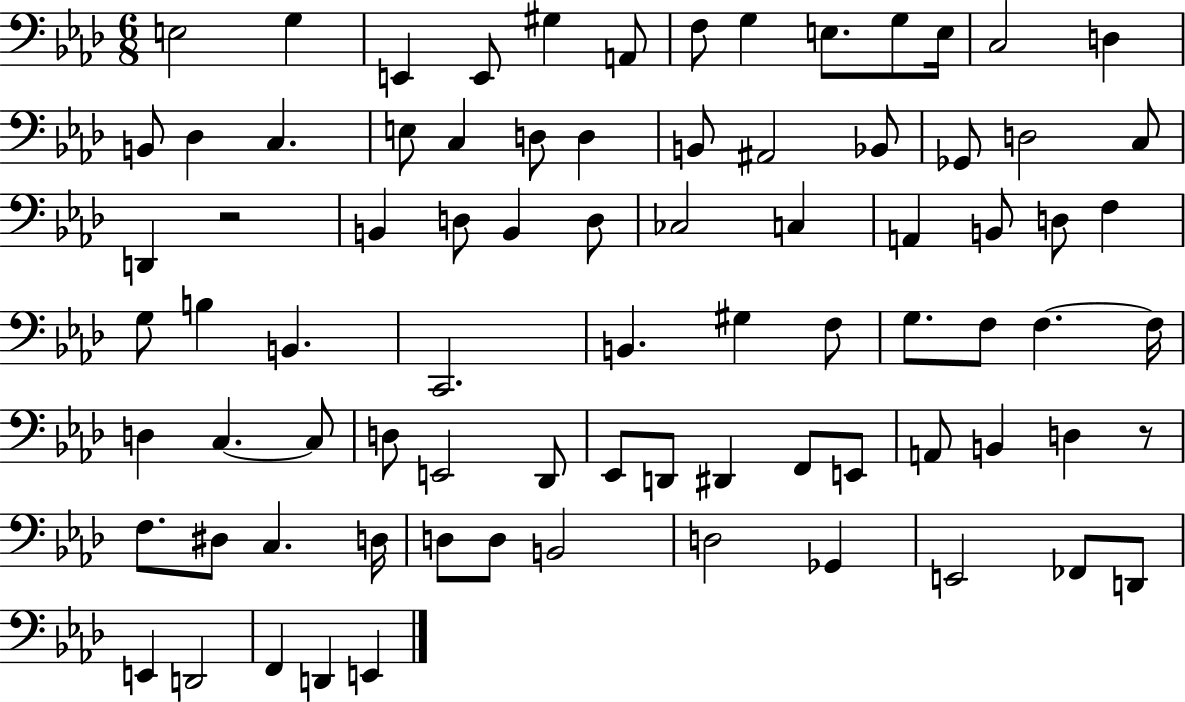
X:1
T:
M:6/8
L:1/8
K:Ab clef=bass
=E,4 G,2 | =E,,2 =E,, ^G,2 =A,, | F, G,2 =E,3/2 G, =E,/2 | C,4 =D,2 |
=B,, D,2 C,3 | =E, C,2 =D, =D,2 | =B,, ^A,,4 _B,, | _G,, =D,4 C, |
=D,,2 z4 | =B,,2 =D, =B,,2 =D, | _C,4 =C,2 | =A,,2 =B,, =D, F,2 |
G, =B,2 =B,,3 | C,,6 | =B,,3 ^G,2 F, | G,3/2 F, F,3- F,/2 |
=D,2 C,3- C, | =D, =E,,4 _D,, | E,, =D,, ^D,,2 F,, =E,, | =A,, =B,,2 =D,2 z |
F,3/2 ^D, C,3 =D,/2 | =D, =D, =B,,4 | =D,4 _G,,2 | =E,,4 _F,, =D,, |
=E,,2 =D,,4 | F,,2 =D,,2 =E,,2 |]